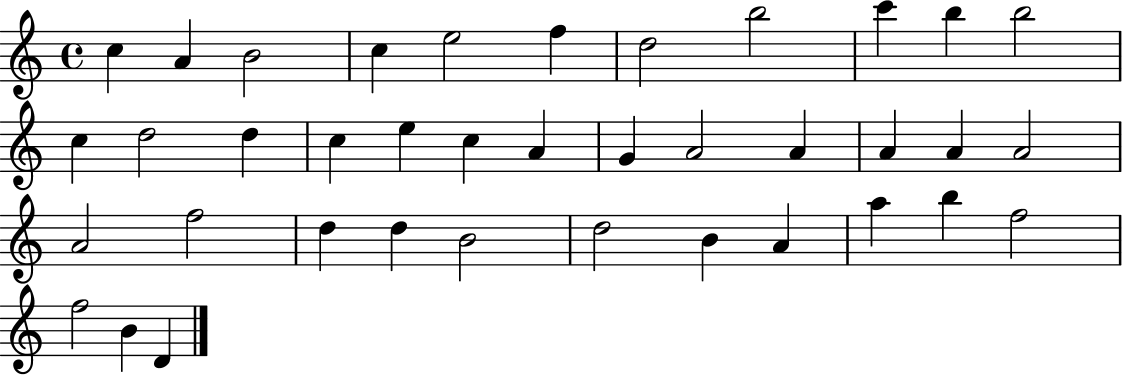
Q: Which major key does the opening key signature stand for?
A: C major